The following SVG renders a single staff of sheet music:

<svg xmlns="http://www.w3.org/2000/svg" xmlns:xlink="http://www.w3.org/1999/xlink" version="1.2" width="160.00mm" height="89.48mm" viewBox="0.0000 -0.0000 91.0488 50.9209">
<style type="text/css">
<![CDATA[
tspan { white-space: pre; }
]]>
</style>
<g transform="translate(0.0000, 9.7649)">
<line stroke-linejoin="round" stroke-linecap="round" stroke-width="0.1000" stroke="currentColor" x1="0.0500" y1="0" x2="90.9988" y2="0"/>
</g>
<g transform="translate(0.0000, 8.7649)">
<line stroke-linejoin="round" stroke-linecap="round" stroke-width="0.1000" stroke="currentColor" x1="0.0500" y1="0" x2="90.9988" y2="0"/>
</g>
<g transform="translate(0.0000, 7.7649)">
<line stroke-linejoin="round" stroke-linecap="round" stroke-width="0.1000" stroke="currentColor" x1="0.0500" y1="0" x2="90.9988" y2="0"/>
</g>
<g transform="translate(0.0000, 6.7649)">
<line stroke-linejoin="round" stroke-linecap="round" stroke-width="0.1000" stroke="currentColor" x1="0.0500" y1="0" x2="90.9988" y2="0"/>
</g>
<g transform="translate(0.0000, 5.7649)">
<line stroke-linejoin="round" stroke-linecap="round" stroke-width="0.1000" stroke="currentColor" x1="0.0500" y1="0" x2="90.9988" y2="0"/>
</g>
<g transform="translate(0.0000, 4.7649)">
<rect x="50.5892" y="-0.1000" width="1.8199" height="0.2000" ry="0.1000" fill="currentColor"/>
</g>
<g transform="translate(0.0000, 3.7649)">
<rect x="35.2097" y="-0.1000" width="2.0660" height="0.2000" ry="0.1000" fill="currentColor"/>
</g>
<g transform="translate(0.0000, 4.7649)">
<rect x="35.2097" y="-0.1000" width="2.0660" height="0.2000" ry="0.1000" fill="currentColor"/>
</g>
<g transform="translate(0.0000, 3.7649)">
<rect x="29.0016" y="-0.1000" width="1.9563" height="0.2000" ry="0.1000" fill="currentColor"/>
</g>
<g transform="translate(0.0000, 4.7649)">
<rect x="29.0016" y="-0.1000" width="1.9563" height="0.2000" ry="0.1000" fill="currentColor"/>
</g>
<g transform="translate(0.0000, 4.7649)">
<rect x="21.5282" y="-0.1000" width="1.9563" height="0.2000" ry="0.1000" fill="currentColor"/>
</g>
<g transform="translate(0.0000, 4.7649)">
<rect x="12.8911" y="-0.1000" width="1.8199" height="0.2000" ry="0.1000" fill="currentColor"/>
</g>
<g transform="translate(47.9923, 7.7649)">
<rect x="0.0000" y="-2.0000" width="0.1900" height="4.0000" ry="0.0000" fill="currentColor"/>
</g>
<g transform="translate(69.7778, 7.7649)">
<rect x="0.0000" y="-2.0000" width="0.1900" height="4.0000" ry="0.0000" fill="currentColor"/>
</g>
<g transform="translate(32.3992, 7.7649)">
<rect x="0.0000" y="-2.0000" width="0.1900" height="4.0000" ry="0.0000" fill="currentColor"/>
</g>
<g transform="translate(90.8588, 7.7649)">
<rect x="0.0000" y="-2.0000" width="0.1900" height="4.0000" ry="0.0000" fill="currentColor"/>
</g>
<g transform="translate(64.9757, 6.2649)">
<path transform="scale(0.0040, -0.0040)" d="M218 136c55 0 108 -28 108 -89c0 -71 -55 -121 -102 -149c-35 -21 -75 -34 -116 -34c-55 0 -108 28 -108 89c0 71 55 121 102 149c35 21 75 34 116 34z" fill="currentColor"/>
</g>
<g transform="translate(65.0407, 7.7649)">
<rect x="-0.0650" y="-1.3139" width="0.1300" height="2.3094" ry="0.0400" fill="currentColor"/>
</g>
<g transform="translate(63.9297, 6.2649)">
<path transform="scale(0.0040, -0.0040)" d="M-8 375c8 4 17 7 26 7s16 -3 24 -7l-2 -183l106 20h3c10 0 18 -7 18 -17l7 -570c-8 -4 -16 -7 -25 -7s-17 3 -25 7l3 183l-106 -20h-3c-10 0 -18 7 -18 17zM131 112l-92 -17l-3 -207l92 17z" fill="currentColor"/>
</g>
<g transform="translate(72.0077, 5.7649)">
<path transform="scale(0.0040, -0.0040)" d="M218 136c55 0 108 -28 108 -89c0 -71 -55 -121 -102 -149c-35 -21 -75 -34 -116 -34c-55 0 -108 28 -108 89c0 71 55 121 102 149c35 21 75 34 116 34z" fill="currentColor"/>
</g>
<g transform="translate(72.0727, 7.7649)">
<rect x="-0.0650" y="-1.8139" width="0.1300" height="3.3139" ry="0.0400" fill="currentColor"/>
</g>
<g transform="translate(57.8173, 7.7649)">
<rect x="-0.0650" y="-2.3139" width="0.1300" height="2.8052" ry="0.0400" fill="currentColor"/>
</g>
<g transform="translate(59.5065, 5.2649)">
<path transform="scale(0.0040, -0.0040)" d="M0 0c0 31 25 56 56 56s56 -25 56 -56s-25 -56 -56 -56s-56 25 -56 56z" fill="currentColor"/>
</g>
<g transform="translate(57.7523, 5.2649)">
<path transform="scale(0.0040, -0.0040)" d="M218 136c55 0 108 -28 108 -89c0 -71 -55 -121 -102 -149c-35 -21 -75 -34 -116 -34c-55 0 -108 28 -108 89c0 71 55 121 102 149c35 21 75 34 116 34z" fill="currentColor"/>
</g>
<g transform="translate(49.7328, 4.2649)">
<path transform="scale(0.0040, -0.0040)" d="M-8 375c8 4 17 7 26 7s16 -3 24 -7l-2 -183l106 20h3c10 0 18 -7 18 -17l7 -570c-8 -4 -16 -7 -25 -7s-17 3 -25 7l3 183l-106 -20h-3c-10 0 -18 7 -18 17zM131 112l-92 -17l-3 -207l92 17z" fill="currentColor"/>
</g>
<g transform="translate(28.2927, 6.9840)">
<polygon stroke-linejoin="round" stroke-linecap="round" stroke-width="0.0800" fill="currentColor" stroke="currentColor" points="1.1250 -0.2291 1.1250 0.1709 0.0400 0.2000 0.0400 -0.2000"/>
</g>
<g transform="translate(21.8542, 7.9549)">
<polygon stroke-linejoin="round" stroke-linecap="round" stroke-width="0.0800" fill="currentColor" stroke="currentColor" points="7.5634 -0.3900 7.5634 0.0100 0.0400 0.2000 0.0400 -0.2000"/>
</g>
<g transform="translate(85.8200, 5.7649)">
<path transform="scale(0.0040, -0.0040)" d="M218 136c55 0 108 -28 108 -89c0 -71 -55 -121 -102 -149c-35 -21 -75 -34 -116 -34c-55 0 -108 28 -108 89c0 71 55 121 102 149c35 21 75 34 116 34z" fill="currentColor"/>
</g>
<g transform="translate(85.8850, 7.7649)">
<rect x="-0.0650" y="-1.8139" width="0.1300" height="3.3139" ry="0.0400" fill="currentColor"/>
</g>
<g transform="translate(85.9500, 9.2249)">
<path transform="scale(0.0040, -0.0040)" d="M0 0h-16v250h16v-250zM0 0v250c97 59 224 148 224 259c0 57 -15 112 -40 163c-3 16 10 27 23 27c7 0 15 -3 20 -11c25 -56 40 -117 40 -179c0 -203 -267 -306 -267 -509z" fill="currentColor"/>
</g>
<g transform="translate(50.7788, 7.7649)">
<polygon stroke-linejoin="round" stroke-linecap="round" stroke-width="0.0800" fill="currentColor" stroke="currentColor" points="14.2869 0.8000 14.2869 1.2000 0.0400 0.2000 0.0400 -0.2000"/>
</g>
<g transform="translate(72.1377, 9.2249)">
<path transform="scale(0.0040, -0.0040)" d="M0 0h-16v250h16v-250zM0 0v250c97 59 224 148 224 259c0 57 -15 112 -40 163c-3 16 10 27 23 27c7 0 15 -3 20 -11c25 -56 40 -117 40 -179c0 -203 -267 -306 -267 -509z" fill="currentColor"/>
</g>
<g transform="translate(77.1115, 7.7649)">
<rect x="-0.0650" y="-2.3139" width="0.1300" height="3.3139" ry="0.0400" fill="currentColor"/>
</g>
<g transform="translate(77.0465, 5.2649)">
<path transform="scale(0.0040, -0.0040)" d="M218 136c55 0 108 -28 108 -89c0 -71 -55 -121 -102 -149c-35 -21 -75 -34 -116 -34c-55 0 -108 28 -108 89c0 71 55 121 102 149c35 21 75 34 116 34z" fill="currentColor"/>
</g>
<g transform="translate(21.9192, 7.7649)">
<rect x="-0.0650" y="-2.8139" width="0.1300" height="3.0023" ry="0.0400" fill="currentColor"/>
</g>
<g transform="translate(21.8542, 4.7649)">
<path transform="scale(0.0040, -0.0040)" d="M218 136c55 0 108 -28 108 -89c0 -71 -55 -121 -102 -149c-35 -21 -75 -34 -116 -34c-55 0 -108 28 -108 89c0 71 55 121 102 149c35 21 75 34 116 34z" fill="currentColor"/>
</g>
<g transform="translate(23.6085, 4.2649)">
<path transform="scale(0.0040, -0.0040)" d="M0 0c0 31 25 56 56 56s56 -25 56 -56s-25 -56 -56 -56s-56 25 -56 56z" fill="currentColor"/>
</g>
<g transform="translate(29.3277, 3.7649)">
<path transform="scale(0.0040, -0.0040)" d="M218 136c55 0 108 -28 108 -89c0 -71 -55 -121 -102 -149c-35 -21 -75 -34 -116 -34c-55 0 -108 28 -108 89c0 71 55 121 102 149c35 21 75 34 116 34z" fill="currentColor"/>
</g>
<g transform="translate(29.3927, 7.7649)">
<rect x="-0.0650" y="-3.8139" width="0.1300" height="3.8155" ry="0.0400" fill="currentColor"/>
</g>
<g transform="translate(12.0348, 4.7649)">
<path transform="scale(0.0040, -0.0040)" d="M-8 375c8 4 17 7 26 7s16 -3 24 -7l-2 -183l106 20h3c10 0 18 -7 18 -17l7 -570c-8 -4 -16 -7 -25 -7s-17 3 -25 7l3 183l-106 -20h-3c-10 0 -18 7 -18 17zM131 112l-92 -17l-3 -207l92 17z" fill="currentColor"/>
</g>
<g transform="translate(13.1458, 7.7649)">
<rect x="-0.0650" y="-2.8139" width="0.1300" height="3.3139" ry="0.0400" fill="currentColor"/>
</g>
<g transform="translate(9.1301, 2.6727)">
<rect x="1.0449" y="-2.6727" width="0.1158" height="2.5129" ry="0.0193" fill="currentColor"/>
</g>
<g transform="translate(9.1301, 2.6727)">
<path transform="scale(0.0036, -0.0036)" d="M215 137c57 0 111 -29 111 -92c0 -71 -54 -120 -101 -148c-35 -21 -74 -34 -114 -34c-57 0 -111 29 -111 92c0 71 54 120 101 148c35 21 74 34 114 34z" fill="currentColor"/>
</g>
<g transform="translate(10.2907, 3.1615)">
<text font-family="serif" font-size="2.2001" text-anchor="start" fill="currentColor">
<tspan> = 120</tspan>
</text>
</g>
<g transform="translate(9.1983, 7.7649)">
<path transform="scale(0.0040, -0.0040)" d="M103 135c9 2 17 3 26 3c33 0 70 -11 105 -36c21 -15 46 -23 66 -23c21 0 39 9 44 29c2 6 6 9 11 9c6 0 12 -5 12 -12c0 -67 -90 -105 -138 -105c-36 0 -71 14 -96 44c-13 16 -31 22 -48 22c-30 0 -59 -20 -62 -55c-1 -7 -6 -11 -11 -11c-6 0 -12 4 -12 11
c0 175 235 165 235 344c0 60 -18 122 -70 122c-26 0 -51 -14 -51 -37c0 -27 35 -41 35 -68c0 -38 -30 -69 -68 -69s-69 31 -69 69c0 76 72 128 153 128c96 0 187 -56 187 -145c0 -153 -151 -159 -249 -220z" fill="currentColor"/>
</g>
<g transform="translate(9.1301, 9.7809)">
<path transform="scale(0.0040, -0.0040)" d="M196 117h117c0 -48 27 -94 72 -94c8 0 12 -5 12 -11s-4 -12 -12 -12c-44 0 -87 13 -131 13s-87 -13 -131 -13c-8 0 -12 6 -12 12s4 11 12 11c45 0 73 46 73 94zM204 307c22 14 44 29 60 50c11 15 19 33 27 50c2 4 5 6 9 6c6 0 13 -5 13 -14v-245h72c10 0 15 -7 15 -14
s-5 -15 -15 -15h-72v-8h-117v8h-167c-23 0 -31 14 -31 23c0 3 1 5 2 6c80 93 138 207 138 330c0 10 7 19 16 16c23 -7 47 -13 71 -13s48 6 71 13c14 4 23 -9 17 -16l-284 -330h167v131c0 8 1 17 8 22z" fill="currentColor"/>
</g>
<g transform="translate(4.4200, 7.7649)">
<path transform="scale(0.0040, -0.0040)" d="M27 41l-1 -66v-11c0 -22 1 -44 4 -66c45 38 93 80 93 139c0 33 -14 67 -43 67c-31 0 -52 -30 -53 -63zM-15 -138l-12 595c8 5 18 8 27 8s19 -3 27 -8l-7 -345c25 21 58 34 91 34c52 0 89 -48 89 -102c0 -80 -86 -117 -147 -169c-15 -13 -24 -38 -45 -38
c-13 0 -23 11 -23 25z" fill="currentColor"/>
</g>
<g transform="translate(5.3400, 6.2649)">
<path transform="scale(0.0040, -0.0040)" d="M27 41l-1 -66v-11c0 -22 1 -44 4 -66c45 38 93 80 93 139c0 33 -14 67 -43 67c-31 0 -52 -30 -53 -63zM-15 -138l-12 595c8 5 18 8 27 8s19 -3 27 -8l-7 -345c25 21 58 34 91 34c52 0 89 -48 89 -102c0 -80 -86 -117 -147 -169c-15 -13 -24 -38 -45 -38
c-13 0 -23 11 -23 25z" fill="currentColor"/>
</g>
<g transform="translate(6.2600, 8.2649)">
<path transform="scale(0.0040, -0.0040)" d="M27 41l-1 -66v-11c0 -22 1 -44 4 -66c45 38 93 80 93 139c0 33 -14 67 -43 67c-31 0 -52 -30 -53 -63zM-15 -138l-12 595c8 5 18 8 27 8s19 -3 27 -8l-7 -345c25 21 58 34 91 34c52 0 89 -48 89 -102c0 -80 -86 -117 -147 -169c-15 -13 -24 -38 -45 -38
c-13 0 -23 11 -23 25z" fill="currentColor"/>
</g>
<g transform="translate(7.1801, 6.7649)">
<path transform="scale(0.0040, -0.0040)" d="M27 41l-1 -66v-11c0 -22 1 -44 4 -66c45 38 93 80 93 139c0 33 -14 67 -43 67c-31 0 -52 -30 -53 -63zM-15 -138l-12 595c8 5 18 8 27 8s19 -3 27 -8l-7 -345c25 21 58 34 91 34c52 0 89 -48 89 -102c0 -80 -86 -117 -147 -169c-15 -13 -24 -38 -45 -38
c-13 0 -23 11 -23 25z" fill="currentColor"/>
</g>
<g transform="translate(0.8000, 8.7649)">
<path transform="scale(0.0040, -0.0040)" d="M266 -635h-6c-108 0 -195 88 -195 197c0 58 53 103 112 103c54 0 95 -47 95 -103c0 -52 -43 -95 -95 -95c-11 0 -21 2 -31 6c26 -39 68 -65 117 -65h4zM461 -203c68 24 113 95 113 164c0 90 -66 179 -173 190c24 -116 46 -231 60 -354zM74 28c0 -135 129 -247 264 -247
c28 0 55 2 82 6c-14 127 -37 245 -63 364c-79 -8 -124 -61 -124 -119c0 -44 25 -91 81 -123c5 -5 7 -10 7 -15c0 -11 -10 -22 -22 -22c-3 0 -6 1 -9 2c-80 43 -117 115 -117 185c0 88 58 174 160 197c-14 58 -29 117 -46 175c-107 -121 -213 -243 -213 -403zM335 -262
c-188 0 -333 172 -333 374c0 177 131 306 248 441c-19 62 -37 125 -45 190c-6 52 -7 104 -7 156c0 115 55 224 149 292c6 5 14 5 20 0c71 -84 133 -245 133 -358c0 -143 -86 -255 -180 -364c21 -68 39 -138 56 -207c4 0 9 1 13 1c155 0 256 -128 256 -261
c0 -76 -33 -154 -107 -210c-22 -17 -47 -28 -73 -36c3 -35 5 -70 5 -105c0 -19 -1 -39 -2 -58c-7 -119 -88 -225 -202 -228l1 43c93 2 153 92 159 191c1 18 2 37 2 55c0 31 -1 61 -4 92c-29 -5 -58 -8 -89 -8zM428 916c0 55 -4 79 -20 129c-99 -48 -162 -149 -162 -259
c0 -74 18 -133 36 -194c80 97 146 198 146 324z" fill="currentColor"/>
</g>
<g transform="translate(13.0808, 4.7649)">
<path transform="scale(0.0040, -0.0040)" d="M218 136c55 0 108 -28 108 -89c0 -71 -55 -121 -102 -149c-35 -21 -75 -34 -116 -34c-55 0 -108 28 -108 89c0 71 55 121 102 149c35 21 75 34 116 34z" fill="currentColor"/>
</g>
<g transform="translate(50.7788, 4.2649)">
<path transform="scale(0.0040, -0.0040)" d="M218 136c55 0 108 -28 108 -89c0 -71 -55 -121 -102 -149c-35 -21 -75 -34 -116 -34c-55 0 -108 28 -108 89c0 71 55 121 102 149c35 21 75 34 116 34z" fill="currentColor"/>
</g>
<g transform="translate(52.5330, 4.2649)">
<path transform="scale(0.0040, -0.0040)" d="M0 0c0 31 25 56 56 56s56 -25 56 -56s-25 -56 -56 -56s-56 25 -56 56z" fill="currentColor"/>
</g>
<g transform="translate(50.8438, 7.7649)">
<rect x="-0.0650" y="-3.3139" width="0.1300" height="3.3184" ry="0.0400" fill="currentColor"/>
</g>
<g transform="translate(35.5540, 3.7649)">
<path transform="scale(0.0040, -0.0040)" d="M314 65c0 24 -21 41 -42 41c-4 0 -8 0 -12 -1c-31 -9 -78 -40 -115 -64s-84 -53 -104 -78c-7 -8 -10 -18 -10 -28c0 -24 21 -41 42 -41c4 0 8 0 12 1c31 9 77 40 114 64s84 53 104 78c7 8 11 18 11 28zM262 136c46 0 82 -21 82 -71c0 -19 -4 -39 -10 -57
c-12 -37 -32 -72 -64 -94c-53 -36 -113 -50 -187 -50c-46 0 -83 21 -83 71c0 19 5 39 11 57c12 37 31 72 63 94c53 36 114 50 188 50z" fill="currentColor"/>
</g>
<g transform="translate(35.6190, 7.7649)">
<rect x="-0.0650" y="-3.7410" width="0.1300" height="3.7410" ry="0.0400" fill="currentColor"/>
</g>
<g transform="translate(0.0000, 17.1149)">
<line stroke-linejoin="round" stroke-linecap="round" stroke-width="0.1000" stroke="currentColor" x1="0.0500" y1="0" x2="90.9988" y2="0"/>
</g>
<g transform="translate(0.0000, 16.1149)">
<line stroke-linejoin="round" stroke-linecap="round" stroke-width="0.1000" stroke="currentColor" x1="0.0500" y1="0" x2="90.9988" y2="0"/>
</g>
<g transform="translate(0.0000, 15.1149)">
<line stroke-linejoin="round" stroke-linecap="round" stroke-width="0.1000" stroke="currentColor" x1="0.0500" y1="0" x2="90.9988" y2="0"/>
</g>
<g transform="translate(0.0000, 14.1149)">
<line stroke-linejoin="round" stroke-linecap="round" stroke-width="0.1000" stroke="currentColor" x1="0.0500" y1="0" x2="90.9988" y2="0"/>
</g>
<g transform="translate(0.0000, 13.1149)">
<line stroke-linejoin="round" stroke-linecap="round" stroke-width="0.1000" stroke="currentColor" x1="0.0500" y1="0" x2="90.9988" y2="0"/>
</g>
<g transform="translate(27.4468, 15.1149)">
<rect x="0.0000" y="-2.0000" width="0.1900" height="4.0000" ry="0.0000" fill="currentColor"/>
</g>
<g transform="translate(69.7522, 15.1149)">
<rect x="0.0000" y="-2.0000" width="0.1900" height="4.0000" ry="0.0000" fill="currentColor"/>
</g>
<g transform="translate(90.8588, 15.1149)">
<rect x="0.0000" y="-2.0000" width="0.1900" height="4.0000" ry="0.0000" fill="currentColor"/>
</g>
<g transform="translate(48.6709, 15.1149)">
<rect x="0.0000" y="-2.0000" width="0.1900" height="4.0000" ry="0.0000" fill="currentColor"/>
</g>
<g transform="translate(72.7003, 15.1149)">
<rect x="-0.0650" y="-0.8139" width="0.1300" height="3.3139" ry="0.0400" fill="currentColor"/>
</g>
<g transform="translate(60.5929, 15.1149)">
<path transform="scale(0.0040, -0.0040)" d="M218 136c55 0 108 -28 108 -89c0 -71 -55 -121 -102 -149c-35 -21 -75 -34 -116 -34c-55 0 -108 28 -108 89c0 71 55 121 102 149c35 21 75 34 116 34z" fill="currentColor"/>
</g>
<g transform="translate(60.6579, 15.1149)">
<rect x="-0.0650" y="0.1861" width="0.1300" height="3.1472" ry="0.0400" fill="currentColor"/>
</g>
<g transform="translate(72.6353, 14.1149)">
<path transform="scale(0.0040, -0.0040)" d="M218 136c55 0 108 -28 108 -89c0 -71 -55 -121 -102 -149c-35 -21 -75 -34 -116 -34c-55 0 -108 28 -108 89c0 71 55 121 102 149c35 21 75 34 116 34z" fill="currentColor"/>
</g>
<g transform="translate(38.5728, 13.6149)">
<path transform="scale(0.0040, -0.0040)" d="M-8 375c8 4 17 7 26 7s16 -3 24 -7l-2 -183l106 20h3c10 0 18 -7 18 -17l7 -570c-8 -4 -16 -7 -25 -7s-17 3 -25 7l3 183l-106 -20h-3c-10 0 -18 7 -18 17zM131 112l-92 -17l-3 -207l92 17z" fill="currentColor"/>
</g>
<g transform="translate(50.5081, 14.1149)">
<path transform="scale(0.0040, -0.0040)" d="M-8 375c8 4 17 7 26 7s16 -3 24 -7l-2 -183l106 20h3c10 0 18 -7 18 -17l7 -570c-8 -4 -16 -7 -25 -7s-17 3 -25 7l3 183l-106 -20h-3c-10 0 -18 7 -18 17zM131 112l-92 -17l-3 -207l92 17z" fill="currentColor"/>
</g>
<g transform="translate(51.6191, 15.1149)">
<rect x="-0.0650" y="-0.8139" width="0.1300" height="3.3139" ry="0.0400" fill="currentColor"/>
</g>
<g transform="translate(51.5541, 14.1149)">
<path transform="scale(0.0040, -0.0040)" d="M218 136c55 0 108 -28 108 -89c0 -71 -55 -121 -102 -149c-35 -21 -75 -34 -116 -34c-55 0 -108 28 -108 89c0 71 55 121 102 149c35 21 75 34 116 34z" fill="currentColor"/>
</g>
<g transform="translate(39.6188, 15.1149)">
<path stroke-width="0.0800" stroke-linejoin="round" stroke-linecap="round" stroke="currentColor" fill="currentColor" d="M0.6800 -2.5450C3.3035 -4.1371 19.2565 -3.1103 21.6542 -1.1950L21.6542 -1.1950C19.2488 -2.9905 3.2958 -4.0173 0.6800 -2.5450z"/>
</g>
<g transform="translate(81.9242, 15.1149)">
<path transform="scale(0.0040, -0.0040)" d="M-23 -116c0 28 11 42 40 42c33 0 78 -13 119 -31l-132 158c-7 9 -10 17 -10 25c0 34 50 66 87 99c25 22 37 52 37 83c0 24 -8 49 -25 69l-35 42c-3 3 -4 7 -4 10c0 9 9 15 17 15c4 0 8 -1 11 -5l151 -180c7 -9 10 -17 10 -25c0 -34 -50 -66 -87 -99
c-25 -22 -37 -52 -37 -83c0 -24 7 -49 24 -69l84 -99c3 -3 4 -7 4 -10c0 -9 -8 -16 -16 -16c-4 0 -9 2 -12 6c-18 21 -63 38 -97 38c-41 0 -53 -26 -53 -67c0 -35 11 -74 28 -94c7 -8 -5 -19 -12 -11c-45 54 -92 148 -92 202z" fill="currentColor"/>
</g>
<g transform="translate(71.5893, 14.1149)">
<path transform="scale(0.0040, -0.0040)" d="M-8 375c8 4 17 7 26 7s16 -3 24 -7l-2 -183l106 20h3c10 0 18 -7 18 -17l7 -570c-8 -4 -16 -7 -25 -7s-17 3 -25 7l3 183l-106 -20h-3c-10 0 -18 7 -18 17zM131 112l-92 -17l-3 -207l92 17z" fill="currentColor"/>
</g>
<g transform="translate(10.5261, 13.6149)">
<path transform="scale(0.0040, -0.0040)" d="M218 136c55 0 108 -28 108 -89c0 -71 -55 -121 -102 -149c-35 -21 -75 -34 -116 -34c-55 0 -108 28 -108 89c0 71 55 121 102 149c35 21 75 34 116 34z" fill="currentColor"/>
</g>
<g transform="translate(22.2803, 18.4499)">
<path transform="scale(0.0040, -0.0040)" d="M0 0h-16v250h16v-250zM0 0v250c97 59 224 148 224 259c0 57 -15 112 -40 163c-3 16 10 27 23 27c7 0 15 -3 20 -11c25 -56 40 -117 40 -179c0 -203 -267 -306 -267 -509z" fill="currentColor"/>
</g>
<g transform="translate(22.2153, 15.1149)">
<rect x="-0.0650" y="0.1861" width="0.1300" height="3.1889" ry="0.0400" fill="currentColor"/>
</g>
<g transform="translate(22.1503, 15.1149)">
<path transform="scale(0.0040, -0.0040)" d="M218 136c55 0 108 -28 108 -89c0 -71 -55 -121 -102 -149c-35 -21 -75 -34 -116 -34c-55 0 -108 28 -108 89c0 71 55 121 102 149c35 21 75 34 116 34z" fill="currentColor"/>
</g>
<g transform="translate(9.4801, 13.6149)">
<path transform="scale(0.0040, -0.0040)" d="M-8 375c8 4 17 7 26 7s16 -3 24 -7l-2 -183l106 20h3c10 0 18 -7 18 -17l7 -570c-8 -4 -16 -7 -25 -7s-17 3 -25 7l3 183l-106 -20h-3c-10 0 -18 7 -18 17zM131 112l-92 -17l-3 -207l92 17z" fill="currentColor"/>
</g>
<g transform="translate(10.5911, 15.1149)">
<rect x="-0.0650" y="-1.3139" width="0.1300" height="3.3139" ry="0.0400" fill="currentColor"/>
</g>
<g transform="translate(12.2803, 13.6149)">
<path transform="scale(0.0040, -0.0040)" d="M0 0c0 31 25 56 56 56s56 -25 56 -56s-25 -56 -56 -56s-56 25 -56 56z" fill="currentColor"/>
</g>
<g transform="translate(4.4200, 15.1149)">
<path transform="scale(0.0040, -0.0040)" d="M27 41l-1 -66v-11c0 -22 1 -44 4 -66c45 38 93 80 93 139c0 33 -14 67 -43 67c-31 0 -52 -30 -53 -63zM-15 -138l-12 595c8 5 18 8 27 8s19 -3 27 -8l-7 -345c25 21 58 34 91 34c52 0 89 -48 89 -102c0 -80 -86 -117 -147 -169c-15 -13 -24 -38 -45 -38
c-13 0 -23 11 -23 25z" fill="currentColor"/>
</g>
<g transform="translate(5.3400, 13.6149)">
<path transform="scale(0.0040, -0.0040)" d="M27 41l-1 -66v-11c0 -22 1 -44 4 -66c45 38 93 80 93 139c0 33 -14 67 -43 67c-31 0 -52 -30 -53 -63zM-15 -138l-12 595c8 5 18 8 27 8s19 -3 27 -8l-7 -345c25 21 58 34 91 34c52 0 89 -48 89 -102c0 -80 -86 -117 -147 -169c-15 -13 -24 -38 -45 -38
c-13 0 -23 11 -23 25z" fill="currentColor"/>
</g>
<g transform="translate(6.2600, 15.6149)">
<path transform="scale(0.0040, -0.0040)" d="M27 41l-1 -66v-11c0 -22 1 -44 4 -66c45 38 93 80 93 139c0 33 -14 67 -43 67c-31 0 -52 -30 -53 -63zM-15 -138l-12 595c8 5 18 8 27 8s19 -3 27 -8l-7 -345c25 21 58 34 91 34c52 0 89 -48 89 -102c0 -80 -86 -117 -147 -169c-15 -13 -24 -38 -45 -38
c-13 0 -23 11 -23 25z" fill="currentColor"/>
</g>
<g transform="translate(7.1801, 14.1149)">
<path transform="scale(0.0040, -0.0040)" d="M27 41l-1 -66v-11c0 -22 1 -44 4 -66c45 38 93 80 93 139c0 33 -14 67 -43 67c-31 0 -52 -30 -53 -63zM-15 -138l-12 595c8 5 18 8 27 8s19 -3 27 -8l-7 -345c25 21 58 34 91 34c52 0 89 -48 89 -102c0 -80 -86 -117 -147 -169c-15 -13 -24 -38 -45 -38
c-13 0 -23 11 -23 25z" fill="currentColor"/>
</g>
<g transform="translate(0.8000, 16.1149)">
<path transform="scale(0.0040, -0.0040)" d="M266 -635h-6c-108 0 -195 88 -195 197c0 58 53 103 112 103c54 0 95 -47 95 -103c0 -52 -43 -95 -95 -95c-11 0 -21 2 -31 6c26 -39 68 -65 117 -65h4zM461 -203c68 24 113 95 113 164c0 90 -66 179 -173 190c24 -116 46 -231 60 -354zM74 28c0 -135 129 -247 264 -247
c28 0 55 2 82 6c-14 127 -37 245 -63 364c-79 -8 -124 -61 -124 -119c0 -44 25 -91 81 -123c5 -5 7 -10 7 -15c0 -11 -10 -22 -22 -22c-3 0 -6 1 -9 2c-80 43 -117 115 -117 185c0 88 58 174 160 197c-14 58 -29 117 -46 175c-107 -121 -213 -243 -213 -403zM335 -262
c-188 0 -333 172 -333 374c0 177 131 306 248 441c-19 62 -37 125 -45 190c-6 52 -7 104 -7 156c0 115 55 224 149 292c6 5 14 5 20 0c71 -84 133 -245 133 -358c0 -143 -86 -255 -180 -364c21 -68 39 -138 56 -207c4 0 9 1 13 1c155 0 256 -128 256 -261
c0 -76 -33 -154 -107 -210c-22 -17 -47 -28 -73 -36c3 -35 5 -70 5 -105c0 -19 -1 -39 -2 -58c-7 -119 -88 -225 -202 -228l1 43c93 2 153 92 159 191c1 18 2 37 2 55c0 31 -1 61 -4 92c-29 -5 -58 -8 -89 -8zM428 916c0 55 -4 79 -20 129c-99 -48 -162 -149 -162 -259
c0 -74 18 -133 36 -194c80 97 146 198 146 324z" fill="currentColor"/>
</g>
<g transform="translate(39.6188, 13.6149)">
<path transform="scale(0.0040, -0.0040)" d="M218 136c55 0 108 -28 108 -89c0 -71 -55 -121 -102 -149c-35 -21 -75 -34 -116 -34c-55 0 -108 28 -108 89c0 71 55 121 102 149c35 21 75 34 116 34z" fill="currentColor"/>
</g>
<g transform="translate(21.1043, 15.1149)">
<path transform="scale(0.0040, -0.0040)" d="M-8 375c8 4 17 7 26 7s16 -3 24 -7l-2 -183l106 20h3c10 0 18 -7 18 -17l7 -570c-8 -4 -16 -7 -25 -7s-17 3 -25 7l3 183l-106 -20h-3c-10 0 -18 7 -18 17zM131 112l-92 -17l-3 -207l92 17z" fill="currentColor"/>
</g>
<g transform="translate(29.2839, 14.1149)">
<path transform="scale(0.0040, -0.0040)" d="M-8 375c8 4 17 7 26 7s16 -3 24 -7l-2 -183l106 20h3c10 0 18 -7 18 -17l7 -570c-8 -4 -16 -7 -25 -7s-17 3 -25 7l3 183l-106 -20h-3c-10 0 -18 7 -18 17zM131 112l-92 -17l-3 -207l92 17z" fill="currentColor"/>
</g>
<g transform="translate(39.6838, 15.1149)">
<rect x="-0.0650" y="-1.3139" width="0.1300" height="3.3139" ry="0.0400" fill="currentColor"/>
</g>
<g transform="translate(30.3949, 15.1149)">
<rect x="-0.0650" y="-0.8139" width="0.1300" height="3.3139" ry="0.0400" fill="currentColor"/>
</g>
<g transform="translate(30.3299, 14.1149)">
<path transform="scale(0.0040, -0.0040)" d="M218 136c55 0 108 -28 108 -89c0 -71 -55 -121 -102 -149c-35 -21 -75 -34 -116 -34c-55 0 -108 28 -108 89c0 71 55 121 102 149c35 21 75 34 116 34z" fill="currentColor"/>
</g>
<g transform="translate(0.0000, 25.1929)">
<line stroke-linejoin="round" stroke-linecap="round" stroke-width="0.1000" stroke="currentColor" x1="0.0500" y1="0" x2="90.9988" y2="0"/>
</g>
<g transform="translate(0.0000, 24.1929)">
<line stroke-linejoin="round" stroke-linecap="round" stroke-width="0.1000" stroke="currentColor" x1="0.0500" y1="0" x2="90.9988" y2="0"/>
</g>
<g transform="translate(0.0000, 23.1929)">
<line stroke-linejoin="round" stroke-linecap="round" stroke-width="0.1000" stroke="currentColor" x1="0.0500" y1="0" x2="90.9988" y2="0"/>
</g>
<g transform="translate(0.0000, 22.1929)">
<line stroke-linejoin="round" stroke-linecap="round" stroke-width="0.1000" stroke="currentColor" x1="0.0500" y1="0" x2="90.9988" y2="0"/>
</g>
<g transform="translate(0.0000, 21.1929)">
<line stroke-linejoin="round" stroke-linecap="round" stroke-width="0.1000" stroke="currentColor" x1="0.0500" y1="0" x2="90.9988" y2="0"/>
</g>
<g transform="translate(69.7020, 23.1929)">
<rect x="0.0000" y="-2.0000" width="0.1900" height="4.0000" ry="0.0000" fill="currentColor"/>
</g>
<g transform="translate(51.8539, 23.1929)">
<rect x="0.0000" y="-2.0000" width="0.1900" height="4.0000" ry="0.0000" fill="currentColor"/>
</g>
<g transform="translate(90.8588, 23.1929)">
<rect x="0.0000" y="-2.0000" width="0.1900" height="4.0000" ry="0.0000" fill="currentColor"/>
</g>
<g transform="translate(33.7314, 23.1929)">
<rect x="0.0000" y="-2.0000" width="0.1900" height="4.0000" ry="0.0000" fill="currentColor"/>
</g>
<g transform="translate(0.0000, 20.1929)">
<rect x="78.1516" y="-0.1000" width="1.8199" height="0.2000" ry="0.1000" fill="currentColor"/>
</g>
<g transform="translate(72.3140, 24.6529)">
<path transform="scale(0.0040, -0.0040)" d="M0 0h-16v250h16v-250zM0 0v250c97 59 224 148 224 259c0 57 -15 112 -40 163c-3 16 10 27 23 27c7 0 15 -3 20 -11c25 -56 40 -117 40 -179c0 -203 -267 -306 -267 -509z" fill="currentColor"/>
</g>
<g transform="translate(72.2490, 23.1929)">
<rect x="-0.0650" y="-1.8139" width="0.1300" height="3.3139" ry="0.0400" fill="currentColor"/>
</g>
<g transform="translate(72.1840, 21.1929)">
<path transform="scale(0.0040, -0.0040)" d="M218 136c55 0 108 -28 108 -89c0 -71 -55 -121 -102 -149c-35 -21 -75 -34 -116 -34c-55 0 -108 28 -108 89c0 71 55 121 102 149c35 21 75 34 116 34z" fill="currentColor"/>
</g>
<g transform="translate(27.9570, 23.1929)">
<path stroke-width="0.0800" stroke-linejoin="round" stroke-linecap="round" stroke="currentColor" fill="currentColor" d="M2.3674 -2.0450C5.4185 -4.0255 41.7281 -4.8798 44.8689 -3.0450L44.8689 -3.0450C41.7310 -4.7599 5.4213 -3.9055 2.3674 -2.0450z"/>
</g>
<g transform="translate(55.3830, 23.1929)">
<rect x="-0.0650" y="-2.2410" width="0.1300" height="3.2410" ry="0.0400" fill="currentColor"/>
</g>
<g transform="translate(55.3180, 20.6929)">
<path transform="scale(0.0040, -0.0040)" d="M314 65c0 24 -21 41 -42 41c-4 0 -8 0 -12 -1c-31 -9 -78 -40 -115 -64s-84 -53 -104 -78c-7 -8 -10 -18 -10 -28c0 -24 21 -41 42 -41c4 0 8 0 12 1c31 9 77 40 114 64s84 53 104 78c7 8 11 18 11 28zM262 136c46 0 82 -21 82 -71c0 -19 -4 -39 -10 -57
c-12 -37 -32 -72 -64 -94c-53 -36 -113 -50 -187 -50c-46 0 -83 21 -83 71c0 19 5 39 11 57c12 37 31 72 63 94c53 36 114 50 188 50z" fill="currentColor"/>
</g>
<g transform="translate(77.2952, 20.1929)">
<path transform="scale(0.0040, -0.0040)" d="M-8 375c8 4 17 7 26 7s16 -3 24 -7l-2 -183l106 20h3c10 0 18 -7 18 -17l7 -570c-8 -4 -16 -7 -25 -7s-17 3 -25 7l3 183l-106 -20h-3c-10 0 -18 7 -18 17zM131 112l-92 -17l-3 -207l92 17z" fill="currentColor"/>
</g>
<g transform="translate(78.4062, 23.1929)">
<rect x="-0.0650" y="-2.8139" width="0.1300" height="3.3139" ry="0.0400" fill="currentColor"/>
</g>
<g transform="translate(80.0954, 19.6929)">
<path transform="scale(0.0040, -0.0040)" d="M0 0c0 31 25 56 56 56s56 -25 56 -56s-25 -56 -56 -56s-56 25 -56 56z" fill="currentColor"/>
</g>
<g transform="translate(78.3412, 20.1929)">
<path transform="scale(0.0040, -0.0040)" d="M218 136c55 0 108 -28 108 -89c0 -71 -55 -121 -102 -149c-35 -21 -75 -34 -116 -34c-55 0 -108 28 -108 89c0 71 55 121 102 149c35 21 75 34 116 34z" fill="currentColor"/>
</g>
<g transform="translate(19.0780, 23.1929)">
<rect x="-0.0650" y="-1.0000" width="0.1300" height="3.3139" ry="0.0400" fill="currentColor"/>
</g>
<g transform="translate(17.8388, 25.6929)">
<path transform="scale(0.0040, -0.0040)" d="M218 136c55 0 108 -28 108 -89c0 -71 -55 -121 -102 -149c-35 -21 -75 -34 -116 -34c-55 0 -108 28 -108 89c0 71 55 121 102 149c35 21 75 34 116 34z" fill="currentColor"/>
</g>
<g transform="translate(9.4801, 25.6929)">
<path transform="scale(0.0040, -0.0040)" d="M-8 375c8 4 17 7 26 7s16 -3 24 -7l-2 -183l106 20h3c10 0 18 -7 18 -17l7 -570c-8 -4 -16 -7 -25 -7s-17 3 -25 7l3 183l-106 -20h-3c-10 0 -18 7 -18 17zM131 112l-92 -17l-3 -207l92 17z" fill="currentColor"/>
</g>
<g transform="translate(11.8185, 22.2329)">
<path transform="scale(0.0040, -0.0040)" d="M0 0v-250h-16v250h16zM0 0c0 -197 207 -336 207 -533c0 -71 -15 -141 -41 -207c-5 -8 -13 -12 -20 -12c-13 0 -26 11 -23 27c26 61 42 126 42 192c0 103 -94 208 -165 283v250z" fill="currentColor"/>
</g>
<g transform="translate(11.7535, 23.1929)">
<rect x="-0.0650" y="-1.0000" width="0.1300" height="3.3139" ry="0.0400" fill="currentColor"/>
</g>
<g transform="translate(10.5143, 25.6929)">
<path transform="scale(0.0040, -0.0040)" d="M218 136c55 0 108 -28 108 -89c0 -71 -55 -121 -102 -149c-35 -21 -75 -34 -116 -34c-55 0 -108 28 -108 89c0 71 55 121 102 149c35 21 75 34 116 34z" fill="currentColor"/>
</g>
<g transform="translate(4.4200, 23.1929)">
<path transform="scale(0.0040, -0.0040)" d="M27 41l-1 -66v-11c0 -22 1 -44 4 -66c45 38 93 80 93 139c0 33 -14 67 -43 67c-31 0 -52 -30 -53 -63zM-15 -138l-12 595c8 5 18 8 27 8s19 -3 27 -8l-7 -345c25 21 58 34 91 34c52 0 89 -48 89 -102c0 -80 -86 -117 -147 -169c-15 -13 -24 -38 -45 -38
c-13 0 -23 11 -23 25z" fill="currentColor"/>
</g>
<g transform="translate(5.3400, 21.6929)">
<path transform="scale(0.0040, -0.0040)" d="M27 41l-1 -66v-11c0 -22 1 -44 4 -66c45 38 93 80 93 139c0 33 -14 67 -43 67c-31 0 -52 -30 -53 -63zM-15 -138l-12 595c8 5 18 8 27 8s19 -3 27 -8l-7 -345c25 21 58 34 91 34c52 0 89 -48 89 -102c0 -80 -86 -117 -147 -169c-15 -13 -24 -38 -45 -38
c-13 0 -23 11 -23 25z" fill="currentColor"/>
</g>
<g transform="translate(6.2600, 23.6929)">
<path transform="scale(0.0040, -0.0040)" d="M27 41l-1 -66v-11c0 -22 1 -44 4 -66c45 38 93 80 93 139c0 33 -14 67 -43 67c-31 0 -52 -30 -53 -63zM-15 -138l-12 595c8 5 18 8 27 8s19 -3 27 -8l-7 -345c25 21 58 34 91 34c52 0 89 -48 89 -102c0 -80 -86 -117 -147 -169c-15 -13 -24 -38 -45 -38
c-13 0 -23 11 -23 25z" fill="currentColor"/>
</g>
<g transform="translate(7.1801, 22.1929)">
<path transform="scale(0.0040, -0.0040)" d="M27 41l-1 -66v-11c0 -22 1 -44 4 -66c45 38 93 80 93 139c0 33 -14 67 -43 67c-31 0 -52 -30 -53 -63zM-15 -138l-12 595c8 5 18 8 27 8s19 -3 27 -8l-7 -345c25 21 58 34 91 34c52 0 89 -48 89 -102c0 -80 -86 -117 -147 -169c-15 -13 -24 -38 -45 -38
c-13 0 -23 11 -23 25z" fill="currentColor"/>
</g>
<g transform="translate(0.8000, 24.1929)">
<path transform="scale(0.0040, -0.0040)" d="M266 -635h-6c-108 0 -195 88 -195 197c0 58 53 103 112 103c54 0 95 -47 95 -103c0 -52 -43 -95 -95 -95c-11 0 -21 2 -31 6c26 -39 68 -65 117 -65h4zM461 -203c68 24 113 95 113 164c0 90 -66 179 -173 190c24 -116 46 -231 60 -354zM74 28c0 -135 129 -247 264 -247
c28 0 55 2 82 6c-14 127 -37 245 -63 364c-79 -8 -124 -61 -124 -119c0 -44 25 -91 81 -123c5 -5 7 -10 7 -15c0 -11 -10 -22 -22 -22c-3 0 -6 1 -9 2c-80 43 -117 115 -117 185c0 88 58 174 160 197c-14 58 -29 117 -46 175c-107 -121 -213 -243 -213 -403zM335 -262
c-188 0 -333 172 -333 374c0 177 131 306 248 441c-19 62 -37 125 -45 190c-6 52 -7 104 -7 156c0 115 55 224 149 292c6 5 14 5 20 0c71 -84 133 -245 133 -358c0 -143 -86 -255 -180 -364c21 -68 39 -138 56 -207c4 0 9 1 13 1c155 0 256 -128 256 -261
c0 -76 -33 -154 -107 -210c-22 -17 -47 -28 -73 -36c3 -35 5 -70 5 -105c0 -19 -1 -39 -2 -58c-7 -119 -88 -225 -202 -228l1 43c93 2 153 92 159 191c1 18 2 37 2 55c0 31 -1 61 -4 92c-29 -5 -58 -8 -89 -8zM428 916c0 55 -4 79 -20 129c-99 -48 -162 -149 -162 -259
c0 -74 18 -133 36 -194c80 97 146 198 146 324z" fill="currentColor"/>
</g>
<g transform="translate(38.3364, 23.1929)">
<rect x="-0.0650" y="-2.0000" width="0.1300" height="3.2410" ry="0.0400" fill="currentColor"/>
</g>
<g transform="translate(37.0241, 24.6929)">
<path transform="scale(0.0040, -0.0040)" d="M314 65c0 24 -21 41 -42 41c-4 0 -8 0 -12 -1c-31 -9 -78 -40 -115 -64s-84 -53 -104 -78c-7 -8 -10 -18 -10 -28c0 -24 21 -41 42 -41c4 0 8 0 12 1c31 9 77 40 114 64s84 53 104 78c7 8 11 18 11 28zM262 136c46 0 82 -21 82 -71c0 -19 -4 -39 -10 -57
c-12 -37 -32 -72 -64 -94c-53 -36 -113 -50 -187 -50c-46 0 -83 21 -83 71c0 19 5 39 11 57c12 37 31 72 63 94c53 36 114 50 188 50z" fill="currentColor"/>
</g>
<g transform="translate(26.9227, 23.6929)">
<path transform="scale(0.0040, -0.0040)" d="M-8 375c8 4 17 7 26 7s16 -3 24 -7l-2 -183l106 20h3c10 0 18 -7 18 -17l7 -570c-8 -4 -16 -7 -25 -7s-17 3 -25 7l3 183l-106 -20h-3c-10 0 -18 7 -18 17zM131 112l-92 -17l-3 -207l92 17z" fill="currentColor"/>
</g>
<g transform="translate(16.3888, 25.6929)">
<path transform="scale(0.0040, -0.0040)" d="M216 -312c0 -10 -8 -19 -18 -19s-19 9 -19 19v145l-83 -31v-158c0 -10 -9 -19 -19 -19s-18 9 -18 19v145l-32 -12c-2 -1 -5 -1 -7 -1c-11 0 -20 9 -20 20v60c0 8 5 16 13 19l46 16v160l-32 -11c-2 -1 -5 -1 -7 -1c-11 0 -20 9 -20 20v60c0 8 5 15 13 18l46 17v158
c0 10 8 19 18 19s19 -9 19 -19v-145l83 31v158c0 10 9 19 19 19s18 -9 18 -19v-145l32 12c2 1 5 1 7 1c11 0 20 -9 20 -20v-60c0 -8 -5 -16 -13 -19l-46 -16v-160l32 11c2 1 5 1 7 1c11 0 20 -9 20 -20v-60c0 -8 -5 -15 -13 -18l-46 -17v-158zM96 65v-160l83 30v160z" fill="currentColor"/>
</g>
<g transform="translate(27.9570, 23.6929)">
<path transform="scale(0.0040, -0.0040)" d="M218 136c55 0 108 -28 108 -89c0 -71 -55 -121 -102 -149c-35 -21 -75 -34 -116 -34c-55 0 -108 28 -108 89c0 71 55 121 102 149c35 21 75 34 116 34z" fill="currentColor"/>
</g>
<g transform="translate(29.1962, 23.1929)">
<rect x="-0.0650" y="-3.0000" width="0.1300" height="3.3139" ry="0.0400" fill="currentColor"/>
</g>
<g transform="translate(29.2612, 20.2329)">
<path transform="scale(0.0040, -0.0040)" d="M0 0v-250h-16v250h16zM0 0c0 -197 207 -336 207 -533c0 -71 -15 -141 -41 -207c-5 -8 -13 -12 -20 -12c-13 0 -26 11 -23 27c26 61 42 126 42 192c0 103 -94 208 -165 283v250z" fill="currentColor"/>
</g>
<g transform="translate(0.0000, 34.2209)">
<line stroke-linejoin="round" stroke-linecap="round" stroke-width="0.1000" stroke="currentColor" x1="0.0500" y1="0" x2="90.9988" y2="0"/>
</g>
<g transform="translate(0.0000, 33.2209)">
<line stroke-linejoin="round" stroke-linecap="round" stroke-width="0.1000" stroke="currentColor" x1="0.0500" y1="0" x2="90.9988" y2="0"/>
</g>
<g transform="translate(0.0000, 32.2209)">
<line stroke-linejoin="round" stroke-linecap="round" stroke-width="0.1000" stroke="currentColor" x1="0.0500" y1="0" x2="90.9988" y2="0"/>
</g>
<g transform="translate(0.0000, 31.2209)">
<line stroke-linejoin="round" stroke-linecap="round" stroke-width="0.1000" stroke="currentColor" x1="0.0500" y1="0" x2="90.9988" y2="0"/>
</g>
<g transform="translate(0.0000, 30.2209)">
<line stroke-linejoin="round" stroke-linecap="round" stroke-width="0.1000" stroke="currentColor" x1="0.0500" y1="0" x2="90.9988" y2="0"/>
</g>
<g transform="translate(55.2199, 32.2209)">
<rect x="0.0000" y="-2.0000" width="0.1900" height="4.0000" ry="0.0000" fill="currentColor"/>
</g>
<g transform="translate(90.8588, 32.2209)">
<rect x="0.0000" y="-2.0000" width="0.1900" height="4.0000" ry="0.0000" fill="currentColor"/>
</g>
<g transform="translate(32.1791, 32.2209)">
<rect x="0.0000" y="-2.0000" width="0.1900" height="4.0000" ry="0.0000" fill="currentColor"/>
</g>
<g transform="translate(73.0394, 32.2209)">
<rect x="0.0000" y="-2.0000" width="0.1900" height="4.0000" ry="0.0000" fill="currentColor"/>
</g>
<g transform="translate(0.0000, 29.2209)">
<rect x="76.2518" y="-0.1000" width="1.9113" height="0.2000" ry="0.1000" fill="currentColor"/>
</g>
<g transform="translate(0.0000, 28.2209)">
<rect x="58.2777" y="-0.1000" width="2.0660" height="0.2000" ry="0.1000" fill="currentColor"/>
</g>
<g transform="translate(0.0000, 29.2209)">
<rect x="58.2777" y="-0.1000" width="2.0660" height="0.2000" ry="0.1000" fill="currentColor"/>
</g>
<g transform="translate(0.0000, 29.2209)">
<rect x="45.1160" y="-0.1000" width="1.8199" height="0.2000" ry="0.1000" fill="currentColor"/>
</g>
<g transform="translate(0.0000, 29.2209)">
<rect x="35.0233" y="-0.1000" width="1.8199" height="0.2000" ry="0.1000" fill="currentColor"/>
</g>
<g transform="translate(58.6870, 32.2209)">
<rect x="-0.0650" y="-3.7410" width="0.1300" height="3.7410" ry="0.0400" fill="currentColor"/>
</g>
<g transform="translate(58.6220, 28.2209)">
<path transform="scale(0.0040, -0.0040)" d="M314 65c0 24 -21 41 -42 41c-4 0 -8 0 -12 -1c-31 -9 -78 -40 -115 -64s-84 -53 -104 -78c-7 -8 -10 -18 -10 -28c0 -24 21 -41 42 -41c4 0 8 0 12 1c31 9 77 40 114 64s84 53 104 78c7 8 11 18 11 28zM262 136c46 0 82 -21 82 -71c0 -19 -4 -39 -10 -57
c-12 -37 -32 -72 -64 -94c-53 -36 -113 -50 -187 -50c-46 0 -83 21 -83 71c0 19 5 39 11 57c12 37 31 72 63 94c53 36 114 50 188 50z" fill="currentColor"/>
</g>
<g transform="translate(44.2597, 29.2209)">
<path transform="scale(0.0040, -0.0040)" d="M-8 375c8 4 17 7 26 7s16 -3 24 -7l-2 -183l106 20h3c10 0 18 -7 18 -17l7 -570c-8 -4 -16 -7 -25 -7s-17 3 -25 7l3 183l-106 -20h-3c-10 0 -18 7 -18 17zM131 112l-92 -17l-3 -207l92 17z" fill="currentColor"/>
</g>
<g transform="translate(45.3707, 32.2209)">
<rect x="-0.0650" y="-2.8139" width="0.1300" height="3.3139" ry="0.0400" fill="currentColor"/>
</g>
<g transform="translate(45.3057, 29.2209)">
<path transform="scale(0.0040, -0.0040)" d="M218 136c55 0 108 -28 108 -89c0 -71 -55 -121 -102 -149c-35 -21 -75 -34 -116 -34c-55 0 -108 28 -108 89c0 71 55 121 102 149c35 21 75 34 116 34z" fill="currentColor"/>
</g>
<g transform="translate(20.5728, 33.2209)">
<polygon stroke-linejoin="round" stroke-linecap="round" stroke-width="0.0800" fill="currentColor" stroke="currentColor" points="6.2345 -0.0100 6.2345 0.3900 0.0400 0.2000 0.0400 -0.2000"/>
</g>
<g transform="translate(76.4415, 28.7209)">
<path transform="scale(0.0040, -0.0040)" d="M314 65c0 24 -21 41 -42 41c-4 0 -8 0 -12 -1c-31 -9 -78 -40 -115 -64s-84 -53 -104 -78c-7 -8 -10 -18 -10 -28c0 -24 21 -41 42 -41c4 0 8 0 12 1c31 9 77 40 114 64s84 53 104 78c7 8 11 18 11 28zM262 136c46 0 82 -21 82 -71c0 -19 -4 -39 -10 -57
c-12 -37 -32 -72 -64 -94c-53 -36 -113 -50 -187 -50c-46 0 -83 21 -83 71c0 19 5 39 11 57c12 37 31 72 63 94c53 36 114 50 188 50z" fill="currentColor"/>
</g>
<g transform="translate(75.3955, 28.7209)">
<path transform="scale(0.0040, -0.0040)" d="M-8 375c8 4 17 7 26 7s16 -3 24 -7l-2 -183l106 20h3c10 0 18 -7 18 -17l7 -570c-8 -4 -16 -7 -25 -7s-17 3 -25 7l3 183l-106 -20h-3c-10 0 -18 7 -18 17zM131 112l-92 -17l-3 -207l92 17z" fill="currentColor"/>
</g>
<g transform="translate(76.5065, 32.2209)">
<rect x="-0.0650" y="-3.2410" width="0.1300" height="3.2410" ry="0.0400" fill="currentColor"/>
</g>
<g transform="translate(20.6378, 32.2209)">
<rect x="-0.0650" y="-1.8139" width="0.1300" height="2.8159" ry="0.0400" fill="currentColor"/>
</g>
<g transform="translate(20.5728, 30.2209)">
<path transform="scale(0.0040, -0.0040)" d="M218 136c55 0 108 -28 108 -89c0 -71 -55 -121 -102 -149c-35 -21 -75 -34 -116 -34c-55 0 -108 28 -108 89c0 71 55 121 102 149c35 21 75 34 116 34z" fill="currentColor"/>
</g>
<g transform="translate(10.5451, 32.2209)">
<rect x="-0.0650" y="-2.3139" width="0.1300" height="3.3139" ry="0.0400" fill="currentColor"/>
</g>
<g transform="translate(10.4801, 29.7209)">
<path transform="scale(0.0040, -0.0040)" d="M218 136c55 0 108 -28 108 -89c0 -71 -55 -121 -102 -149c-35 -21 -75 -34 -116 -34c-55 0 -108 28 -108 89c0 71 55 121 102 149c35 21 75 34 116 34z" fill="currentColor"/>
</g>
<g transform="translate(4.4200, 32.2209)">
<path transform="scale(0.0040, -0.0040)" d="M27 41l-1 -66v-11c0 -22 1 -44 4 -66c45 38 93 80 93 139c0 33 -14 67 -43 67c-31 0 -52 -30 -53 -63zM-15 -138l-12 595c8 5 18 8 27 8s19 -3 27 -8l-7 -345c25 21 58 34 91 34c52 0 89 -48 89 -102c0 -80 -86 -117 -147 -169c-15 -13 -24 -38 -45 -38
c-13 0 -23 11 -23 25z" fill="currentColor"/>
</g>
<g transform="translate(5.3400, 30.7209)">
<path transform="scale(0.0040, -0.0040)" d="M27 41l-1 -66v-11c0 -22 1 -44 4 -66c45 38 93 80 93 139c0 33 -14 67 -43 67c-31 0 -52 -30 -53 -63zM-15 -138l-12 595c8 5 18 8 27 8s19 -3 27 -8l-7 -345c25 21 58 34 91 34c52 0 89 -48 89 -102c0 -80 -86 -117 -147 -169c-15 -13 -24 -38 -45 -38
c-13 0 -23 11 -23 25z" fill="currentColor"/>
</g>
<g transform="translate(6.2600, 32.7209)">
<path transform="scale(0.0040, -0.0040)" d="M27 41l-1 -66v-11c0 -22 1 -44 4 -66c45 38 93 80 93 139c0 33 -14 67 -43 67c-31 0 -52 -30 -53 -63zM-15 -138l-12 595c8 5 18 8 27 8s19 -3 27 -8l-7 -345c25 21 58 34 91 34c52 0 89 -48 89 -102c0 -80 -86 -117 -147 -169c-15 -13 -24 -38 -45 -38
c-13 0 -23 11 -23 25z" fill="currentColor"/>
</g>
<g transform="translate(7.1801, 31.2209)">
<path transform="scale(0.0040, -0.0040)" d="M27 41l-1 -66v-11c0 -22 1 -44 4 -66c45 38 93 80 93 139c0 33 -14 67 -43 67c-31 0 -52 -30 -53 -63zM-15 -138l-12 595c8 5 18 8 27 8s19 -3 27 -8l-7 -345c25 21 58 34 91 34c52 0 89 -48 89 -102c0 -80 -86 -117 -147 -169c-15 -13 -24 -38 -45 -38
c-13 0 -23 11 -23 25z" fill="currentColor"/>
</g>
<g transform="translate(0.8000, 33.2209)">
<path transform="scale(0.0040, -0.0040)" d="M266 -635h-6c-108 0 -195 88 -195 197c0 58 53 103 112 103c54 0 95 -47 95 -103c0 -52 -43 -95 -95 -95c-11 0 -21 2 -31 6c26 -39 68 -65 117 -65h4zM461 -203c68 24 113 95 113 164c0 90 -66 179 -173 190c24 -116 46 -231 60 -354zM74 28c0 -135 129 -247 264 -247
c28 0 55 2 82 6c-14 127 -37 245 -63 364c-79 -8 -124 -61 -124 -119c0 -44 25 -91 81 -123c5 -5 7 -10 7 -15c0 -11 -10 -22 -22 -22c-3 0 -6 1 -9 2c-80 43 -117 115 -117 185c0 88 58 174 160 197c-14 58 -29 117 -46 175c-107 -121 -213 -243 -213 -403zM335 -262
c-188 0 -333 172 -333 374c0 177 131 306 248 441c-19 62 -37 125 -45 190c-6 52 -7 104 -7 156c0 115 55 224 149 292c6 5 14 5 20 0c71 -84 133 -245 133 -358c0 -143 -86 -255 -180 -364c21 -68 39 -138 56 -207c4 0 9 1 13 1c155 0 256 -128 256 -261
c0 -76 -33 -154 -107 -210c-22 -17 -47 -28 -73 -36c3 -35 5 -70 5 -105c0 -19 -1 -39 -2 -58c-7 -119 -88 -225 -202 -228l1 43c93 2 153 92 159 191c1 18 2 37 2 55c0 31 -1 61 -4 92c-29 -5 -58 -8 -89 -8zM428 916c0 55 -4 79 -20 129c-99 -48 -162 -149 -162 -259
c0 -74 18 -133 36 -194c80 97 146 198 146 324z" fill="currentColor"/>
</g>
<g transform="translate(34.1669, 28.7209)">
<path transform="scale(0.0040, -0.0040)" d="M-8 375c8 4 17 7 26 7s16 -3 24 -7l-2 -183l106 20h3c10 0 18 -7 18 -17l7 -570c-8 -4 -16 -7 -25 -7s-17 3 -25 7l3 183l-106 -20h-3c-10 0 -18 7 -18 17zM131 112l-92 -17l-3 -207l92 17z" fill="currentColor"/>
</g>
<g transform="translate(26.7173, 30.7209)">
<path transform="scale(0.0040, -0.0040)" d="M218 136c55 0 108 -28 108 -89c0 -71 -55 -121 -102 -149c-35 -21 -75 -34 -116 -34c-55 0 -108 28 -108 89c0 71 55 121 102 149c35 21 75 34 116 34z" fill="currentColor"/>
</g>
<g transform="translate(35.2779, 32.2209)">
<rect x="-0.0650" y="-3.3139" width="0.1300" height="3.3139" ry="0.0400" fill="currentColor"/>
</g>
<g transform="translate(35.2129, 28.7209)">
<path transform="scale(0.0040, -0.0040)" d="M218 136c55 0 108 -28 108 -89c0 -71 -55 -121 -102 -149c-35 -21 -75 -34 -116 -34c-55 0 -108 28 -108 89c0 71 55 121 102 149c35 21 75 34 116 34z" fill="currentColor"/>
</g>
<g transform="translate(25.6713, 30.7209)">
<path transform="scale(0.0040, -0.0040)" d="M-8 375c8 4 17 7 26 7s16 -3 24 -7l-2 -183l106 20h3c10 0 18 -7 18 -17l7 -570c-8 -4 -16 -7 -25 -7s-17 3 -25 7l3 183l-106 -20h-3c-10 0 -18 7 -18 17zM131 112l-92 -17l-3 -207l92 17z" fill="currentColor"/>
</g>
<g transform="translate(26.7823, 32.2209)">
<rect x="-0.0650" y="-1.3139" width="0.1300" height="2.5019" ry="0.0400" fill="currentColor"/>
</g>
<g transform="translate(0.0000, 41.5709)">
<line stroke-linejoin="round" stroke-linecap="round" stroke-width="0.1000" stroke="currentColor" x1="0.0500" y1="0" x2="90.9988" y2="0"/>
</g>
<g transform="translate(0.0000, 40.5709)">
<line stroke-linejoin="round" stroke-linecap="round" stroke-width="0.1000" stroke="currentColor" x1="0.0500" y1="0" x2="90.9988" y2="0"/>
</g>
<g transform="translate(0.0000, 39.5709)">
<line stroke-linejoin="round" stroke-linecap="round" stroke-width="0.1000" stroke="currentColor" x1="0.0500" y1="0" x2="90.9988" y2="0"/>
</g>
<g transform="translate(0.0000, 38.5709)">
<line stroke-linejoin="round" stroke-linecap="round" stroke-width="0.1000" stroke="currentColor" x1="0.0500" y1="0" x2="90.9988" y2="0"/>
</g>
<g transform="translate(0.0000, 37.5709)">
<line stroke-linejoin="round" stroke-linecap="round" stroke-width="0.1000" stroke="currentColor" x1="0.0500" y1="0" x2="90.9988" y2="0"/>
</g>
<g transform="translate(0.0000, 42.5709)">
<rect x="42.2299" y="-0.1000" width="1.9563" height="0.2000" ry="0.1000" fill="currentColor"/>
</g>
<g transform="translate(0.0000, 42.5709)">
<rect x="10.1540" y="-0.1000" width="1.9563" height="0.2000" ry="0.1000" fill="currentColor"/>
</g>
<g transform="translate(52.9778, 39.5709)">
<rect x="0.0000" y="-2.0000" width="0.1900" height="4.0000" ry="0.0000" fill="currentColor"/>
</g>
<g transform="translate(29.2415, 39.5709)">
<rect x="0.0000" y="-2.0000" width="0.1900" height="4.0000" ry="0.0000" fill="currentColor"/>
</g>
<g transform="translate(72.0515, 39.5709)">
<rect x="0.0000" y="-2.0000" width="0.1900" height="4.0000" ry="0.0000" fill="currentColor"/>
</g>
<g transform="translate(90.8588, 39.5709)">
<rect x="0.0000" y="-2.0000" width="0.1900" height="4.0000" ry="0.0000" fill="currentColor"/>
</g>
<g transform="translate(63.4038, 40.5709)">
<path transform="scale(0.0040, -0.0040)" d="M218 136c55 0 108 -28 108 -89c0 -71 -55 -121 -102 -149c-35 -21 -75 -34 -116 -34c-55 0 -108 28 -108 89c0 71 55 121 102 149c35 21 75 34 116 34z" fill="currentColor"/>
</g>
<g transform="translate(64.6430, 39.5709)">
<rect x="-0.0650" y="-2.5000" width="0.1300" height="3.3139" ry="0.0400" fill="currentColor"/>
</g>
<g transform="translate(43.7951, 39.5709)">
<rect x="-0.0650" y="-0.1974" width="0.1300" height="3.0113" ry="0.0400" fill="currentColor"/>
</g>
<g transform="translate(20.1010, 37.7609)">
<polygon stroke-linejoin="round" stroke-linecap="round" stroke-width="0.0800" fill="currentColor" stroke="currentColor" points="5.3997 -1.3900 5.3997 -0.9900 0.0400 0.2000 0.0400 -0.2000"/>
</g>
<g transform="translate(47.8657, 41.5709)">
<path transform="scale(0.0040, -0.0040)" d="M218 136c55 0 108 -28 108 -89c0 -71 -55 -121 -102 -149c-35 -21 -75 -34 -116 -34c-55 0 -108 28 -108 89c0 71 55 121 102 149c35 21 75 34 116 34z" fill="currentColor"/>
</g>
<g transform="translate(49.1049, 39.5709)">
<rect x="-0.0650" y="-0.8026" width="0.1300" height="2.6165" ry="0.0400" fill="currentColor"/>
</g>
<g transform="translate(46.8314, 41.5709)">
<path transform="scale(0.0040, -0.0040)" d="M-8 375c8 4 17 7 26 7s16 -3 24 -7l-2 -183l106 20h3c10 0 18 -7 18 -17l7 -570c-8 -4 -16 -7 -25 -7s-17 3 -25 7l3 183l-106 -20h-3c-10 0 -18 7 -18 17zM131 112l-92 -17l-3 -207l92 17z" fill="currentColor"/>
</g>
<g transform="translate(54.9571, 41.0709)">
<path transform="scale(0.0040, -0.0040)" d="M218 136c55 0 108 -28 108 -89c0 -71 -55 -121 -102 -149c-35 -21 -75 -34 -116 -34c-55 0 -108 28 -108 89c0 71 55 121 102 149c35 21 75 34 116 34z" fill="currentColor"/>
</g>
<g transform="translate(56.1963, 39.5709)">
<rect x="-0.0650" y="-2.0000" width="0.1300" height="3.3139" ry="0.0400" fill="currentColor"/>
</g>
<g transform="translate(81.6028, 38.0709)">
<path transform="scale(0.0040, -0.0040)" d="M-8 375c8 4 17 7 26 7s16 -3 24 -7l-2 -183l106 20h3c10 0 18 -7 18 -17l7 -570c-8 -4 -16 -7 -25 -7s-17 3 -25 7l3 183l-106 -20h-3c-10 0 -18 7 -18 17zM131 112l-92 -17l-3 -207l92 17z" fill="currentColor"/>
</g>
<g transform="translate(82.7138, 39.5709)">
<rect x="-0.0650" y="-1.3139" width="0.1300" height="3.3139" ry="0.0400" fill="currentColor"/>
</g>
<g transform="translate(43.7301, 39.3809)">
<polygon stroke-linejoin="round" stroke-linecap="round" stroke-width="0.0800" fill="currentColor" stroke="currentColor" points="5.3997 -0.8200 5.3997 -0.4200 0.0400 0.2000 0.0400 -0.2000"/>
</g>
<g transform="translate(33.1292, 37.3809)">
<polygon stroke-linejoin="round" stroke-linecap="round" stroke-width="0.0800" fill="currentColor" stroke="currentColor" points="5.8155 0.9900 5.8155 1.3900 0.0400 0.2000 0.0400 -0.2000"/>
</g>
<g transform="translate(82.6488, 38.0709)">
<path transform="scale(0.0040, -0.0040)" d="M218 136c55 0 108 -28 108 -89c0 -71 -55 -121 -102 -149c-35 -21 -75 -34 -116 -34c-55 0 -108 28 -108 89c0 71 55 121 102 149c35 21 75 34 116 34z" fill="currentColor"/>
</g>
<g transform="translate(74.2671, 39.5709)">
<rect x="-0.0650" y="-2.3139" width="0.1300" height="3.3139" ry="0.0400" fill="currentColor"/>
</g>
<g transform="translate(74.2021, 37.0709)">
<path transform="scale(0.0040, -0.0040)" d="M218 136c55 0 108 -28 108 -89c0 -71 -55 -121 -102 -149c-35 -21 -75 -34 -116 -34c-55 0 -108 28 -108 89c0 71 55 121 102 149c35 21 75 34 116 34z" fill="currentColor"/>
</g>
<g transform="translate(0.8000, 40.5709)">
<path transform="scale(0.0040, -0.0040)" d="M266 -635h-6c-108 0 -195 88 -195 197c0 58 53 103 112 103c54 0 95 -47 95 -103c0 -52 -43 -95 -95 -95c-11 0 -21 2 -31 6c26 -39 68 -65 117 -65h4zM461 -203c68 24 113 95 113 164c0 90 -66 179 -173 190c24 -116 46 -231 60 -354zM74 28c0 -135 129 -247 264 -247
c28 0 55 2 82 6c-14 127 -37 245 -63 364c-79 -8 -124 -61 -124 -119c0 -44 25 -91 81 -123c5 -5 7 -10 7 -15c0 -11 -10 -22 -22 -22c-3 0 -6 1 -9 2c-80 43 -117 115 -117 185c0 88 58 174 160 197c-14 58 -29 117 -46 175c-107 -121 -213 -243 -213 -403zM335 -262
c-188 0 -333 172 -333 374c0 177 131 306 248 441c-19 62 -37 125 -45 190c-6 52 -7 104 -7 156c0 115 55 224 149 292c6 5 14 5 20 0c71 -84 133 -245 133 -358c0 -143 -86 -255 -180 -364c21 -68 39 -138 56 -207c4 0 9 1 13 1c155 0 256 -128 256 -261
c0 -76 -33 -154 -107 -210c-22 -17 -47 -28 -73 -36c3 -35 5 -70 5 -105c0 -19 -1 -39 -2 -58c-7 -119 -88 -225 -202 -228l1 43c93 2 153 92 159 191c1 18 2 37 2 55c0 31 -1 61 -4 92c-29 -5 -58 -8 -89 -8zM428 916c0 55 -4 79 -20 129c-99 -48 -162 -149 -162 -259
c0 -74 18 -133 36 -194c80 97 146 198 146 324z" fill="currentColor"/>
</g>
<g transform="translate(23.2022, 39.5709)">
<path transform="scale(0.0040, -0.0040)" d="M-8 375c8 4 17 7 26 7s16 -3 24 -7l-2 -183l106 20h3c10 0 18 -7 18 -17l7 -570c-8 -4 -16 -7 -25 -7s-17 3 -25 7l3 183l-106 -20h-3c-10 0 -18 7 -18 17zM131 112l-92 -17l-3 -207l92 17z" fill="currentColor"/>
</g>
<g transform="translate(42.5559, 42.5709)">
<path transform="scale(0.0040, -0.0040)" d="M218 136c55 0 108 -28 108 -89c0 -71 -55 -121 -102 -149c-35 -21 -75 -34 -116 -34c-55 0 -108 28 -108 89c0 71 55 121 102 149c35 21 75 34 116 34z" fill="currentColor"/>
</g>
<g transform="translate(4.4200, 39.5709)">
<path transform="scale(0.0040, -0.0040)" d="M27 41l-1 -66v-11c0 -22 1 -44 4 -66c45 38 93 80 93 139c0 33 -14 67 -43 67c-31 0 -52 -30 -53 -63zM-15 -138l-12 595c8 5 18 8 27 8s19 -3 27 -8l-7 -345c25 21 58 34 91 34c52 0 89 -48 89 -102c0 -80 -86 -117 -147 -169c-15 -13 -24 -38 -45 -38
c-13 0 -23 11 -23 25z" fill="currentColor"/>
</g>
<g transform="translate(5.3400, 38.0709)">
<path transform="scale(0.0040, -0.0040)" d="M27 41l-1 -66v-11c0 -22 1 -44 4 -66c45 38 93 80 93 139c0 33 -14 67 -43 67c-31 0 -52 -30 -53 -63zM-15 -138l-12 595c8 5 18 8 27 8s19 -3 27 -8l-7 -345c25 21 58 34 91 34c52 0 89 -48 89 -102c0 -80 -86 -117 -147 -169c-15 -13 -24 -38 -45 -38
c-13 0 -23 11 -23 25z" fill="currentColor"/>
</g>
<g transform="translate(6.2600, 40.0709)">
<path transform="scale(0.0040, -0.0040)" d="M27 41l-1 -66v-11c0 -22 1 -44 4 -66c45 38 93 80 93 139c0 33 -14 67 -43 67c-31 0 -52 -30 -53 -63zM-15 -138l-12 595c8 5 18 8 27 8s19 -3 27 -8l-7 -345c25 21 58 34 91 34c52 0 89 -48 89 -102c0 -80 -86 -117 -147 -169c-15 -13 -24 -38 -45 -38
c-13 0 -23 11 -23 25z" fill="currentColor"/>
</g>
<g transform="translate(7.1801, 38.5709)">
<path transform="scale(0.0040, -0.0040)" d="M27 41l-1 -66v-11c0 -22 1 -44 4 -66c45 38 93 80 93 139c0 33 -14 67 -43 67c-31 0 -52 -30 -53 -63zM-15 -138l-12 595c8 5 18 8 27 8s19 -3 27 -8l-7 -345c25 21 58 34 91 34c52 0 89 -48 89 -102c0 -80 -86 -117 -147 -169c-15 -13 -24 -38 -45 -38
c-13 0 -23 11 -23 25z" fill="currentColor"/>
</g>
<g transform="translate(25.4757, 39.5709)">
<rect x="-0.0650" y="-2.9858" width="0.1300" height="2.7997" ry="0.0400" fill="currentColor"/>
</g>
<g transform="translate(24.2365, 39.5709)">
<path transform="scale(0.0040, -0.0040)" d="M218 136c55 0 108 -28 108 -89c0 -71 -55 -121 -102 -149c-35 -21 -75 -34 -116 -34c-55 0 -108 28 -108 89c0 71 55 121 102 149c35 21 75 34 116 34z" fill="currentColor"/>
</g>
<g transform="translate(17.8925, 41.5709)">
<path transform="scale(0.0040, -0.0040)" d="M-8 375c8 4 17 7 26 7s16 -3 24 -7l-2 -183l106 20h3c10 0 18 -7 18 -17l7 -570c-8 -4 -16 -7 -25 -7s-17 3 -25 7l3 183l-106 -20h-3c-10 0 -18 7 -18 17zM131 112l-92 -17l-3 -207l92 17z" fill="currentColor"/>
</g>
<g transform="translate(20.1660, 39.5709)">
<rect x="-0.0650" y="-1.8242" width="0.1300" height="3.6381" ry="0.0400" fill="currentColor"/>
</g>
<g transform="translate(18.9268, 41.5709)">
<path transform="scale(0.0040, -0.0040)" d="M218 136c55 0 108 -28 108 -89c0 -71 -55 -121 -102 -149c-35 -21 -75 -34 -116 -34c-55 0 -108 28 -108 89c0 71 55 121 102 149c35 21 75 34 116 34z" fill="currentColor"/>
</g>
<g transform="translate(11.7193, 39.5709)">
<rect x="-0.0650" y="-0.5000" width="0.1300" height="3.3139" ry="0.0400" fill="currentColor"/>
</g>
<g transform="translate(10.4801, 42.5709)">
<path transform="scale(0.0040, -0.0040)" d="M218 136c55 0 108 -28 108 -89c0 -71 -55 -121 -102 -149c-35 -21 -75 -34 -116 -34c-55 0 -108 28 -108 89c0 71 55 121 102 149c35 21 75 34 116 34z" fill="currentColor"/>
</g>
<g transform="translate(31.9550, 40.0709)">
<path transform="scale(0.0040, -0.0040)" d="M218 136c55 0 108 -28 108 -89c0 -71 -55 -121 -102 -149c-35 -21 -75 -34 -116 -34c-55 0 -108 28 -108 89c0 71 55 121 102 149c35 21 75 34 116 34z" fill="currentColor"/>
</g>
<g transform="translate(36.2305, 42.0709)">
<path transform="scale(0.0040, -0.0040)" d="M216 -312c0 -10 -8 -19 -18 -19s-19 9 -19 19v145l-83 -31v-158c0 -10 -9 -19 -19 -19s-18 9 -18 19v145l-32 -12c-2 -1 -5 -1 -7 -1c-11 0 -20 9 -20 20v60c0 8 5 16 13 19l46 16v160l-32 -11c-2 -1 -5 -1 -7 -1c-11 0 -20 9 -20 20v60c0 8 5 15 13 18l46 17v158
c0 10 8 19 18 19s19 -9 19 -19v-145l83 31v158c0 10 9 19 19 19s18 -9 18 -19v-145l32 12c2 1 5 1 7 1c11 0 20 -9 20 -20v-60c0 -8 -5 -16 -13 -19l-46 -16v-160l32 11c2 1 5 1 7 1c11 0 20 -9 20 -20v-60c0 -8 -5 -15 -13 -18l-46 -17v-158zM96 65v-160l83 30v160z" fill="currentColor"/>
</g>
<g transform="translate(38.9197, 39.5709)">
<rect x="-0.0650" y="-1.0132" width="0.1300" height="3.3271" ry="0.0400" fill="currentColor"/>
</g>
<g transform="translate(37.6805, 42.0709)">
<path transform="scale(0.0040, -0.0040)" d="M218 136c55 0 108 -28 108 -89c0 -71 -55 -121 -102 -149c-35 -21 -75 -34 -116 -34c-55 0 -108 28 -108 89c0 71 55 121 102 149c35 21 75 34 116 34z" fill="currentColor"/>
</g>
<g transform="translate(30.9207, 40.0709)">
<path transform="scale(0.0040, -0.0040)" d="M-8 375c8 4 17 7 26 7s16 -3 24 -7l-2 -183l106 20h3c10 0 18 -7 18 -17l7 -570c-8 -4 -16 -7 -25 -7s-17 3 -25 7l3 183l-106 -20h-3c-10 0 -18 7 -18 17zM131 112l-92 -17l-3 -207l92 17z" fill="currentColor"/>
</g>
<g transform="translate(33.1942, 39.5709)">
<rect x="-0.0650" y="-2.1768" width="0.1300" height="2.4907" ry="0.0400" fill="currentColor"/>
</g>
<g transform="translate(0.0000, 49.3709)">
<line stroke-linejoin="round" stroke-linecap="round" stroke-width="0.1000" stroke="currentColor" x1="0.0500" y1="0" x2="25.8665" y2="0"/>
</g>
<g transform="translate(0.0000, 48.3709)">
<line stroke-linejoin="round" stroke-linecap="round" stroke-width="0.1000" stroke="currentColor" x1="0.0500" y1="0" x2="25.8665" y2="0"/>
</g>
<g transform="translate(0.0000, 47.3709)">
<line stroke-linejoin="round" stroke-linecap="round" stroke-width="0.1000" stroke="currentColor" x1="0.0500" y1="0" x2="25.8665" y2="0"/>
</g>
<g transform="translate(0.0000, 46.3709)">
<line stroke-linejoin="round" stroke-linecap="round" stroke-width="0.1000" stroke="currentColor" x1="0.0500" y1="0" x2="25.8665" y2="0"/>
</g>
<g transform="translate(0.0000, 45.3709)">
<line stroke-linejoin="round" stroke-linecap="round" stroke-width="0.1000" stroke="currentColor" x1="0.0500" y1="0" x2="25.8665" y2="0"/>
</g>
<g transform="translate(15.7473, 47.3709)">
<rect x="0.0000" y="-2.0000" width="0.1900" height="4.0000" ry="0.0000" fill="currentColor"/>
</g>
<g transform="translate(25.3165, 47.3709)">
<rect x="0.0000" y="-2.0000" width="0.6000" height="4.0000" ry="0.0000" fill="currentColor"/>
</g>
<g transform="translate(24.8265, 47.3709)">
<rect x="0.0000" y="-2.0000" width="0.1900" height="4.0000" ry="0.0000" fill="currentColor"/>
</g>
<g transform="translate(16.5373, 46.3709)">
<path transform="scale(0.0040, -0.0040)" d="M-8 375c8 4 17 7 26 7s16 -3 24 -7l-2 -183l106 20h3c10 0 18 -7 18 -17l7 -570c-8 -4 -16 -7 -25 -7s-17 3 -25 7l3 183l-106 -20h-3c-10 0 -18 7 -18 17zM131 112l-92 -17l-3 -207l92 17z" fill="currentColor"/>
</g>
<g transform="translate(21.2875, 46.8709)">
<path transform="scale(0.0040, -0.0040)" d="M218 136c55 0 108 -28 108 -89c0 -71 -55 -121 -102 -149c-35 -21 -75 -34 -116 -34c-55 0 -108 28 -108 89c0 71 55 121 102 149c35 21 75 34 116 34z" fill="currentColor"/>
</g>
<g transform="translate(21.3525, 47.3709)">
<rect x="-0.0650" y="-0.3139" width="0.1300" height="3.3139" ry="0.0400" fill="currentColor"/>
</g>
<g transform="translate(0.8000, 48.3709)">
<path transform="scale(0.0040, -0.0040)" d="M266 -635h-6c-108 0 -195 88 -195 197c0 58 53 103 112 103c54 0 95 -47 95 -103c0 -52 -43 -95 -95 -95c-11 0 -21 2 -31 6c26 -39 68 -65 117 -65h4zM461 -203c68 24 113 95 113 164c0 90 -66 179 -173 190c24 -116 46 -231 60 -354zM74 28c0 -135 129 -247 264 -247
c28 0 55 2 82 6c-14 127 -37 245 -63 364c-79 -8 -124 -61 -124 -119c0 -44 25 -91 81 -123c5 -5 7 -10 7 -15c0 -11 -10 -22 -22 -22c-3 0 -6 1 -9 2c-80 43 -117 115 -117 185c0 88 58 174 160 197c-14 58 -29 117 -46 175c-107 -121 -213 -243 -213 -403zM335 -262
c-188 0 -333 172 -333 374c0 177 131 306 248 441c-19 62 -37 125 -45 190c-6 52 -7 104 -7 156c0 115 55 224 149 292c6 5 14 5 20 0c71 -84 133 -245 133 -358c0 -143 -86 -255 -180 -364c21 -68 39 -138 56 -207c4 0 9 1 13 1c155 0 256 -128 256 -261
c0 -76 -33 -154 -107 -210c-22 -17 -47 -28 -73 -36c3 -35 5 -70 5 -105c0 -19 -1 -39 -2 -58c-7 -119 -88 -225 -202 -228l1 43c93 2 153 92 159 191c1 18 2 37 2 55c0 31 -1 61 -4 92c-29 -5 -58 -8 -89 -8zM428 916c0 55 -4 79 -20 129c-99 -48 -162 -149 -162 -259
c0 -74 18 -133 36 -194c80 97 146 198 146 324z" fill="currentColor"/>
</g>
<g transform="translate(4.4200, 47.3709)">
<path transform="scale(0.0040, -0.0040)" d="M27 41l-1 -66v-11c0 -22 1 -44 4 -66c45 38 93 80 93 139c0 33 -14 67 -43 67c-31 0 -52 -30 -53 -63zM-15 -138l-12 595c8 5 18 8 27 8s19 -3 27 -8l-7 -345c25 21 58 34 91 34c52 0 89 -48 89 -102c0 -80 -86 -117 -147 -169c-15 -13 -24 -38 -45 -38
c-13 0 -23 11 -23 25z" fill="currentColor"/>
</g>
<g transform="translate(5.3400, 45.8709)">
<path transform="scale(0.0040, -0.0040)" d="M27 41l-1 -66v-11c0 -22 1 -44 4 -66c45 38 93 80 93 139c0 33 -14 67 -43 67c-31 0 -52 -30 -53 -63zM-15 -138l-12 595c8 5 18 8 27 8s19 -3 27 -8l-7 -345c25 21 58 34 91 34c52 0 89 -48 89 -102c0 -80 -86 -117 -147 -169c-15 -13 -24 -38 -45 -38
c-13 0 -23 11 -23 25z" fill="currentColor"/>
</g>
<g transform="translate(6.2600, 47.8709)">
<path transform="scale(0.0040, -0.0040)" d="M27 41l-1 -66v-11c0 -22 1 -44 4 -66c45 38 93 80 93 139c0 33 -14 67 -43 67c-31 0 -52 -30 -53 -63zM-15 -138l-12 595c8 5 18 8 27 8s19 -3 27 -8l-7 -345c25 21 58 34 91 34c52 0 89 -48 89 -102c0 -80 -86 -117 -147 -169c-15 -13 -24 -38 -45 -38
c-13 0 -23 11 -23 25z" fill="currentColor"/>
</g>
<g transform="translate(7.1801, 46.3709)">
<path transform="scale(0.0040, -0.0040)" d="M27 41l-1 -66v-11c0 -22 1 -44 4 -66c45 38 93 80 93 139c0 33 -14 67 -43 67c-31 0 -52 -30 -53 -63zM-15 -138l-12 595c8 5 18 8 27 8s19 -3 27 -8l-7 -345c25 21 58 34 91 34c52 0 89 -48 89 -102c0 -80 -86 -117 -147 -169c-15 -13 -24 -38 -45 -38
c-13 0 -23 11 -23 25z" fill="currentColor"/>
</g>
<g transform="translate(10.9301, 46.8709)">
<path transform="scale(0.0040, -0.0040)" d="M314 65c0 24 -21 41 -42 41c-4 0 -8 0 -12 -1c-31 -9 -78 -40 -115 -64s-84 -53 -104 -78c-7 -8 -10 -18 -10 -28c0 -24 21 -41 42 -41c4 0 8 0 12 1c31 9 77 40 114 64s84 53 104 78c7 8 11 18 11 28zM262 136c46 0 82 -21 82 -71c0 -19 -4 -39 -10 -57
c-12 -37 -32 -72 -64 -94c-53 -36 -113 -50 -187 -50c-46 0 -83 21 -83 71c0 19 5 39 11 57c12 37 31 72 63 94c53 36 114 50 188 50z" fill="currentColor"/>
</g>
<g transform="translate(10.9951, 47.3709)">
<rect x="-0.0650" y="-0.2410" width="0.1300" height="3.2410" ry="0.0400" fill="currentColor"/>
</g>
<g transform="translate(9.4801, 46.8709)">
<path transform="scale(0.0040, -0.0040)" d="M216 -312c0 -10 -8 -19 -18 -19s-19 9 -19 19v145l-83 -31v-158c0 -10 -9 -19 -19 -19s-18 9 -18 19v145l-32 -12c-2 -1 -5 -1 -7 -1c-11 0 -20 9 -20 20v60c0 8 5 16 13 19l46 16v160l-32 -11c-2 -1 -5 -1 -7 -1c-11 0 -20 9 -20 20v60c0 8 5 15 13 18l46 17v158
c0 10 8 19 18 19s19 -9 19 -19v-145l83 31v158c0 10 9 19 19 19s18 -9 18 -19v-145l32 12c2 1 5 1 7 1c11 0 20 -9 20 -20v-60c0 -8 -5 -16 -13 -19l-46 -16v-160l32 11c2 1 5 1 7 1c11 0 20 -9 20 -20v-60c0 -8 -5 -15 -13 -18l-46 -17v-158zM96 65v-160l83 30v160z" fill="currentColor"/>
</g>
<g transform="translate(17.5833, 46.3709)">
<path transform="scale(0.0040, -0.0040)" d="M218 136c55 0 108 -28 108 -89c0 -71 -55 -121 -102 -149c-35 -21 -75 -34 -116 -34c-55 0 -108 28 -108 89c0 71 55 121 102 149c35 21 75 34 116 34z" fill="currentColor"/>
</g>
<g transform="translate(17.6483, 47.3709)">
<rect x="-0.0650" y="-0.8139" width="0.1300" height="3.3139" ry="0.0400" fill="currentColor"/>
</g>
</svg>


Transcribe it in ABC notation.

X:1
T:
M:2/4
L:1/8
Q:1/4=120
K:Ab
=a2 =a3/2 c'/2 | c'4 | =b3/2 g3/2 =e | f g2 f |
=e3 =B | =d2 (=e2 | =d2 B2) | =d2 z2 |
=D ^D2 (=A | F4 | g4 | f) =a3 |
g2 f =e | =b2 =a2 | c'4 | =b4 |
C2 =E =B | =A ^D C =E | F2 G2 | g2 =e2 |
^c4 | =d2 c2 |]